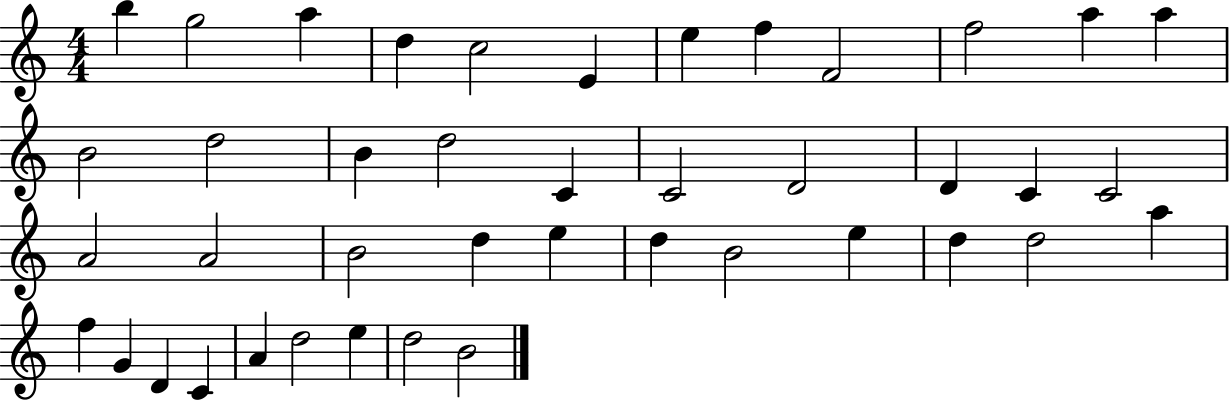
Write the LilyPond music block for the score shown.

{
  \clef treble
  \numericTimeSignature
  \time 4/4
  \key c \major
  b''4 g''2 a''4 | d''4 c''2 e'4 | e''4 f''4 f'2 | f''2 a''4 a''4 | \break b'2 d''2 | b'4 d''2 c'4 | c'2 d'2 | d'4 c'4 c'2 | \break a'2 a'2 | b'2 d''4 e''4 | d''4 b'2 e''4 | d''4 d''2 a''4 | \break f''4 g'4 d'4 c'4 | a'4 d''2 e''4 | d''2 b'2 | \bar "|."
}